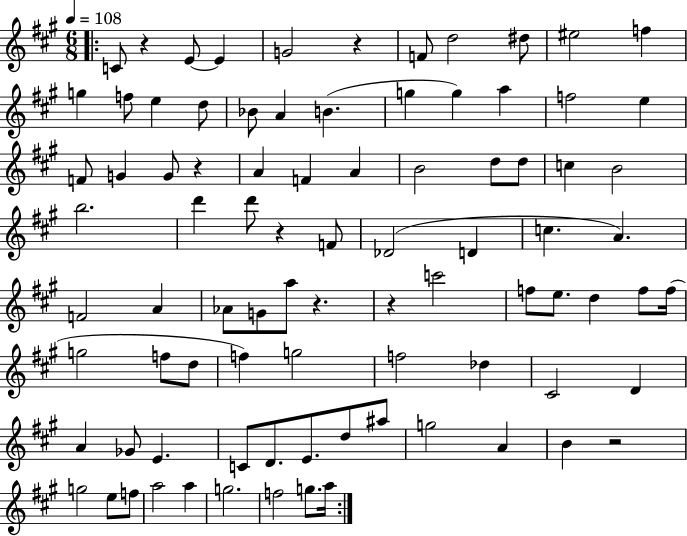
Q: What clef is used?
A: treble